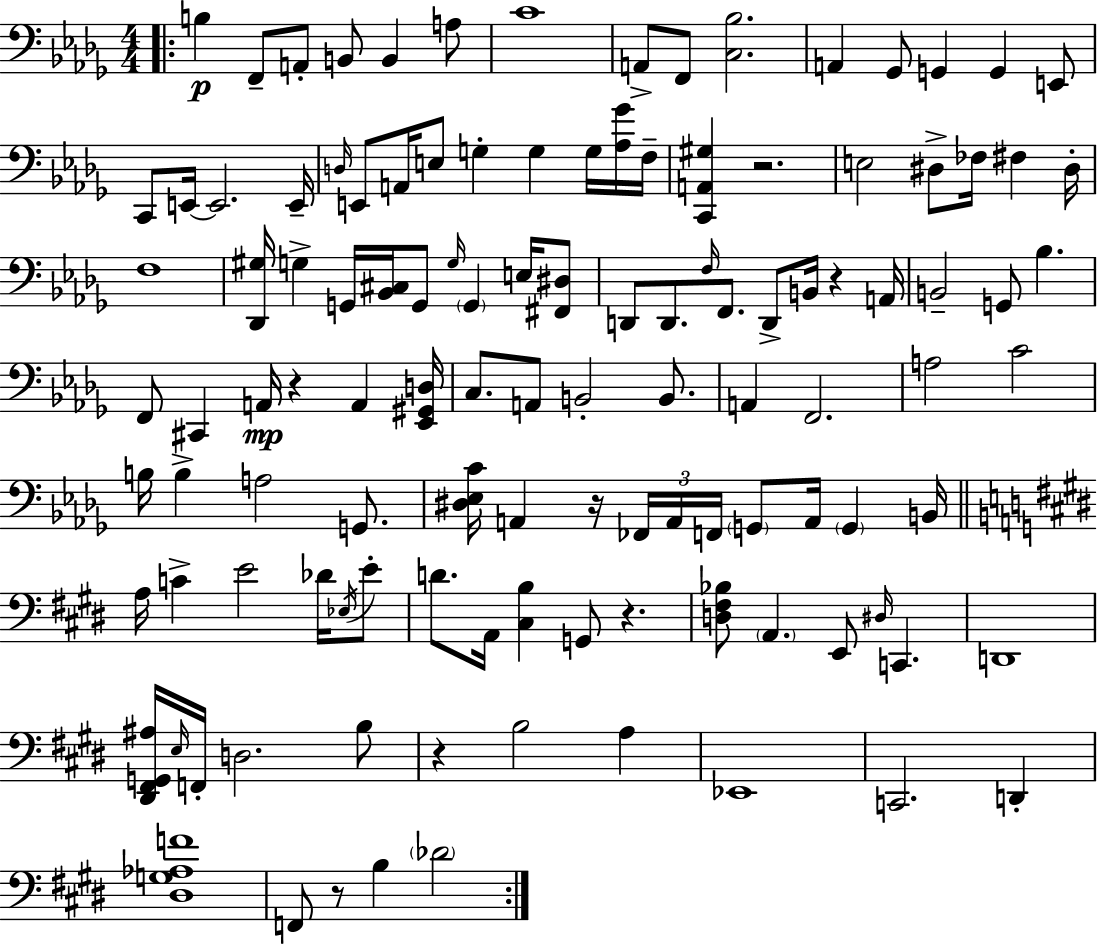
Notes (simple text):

B3/q F2/e A2/e B2/e B2/q A3/e C4/w A2/e F2/e [C3,Bb3]/h. A2/q Gb2/e G2/q G2/q E2/e C2/e E2/s E2/h. E2/s {D3/s} E2/e A2/s E3/e G3/q G3/q G3/s [Ab3,Gb4]/s F3/s [C2,A2,G#3]/q R/h. E3/h D#3/e Fb3/s F#3/q D#3/s F3/w [Db2,G#3]/s G3/q G2/s [Bb2,C#3]/s G2/e {G3/s} G2/q E3/s [F#2,D#3]/e D2/e D2/e. {F3/s} F2/e. D2/e B2/s R/q A2/s B2/h G2/e Bb3/q. F2/e C#2/q A2/s R/q A2/q [Eb2,G#2,D3]/s C3/e. A2/e B2/h B2/e. A2/q F2/h. A3/h C4/h B3/s B3/q A3/h G2/e. [D#3,Eb3,C4]/s A2/q R/s 3(Fb2/s A2/s F2/s) G2/e A2/s G2/q B2/s A3/s C4/q E4/h Db4/s {Eb3/s} E4/e D4/e. A2/s [C#3,B3]/q G2/e R/q. [D3,F#3,Bb3]/e A2/q. E2/e {D#3/s} C2/q. D2/w [D#2,F#2,G2,A#3]/s {E3/s} F2/s D3/h. B3/e R/q B3/h A3/q Eb2/w C2/h. D2/q [D#3,G3,Ab3,F4]/w F2/e R/e B3/q Db4/h